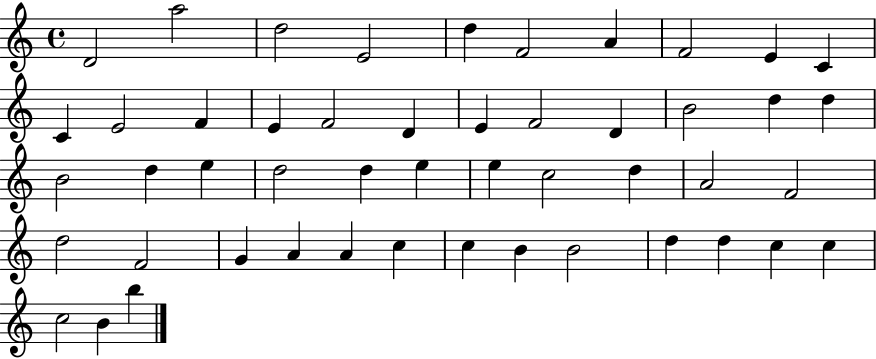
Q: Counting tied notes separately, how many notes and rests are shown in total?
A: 49